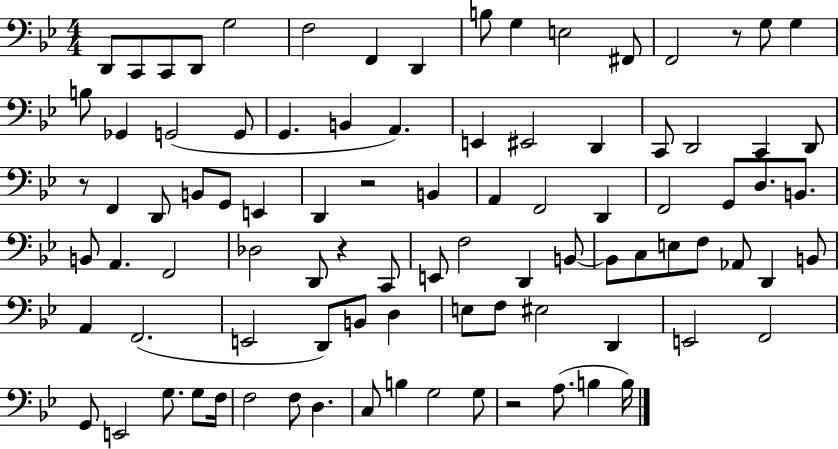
X:1
T:
M:4/4
L:1/8
K:Bb clef=bass
D,, C,, C,, D,, G,4 | F,4 F,,2 D,,2 | =B, G,2 =E,4 ^F,, | F,,4 z G, G,2 |
=B, _G,,2 (=G,,4 =G,, | G,,3 =B,,2 A,,3) | =E,,2 ^E,,4 D,,2 | C,, D,,4 C,,2 D,, |
z F,,2 D,, =B,, G,, =E,,2 | D,,2 z4 =B,,2 | A,,2 F,,4 D,,2 | F,,4 G,, D,3/2 =B,,3/2 |
=B,, A,,3 F,,4 | _D,4 =D,, z2 C,, | =E,, F,4 D,,2 =B,,- | =B,, C, =E, F, _A,, D,,2 =B,, |
A,,2 (F,,6 | =E,,4 D,,) =B,, D,2 | =E, F, ^E,4 D,,2 | =E,,4 F,,4 |
G,, =E,,4 G,3/2 G, F,/2 | F,4 F, D,3 | C, =B,2 G,4 G, | z4 (A,3/2 =B,2 =B,/2) |]